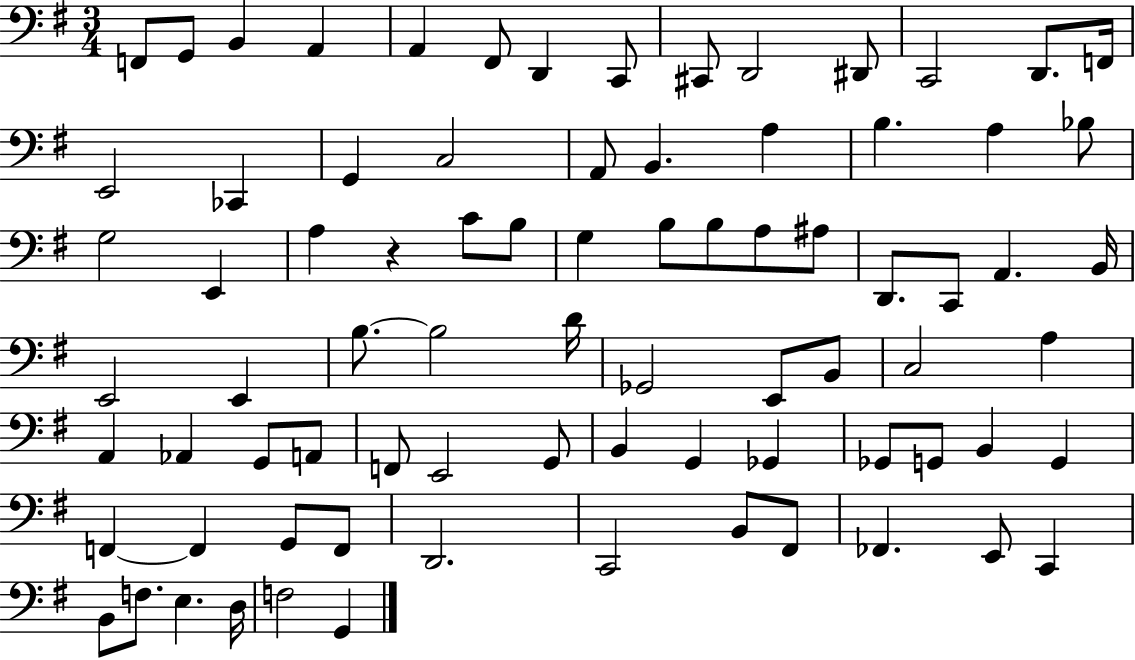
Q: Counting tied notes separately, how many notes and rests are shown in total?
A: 80